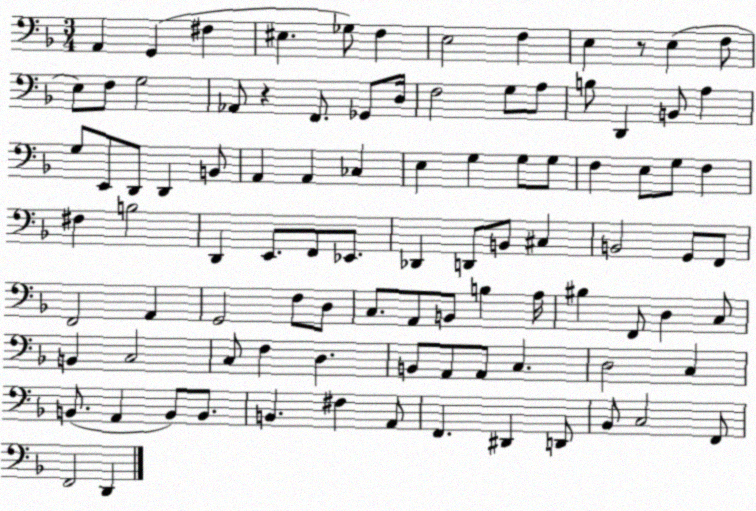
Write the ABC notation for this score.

X:1
T:
M:3/4
L:1/8
K:F clef=bass
A,,2 (G,,2 ^F,2 | ^E,3 _G,) F,2 | E,4 F,2 | E,2 z (E,2 F, |
E,) F, G,4 | _A,, z2 F,,3/2 _G,, D,/2 | F,4 G, A, | =B, D,,2 =B,, A,2 |
G, E,, D,, D,,2 =B,, | A,,2 A,,2 _C,2 | E,2 G,2 G, G, | F,2 E, G, F,2 |
^F,2 =B,4 | D,,2 E,,3/2 F,, _E,,3/2 | _D,,2 =D,, =B,, ^C,2 | =B,,4 G,, F,, |
F,,4 A,,2 | G,,4 F, D, | C,3/2 A,, =B,, =B,2 A,/2 | ^B,2 F,, D,2 C, |
=B,,2 C,4 | C, F,2 D,3 | =B,, A,, A,, C,3 | D,4 C,2 |
(=B,,3/2 A,,2 =B,,) =B,,3/2 | =B,,3 ^F,2 A,, | F,,3 ^D,,2 =D,, | B,, C,4 F,, |
F,,4 D,,2 |]